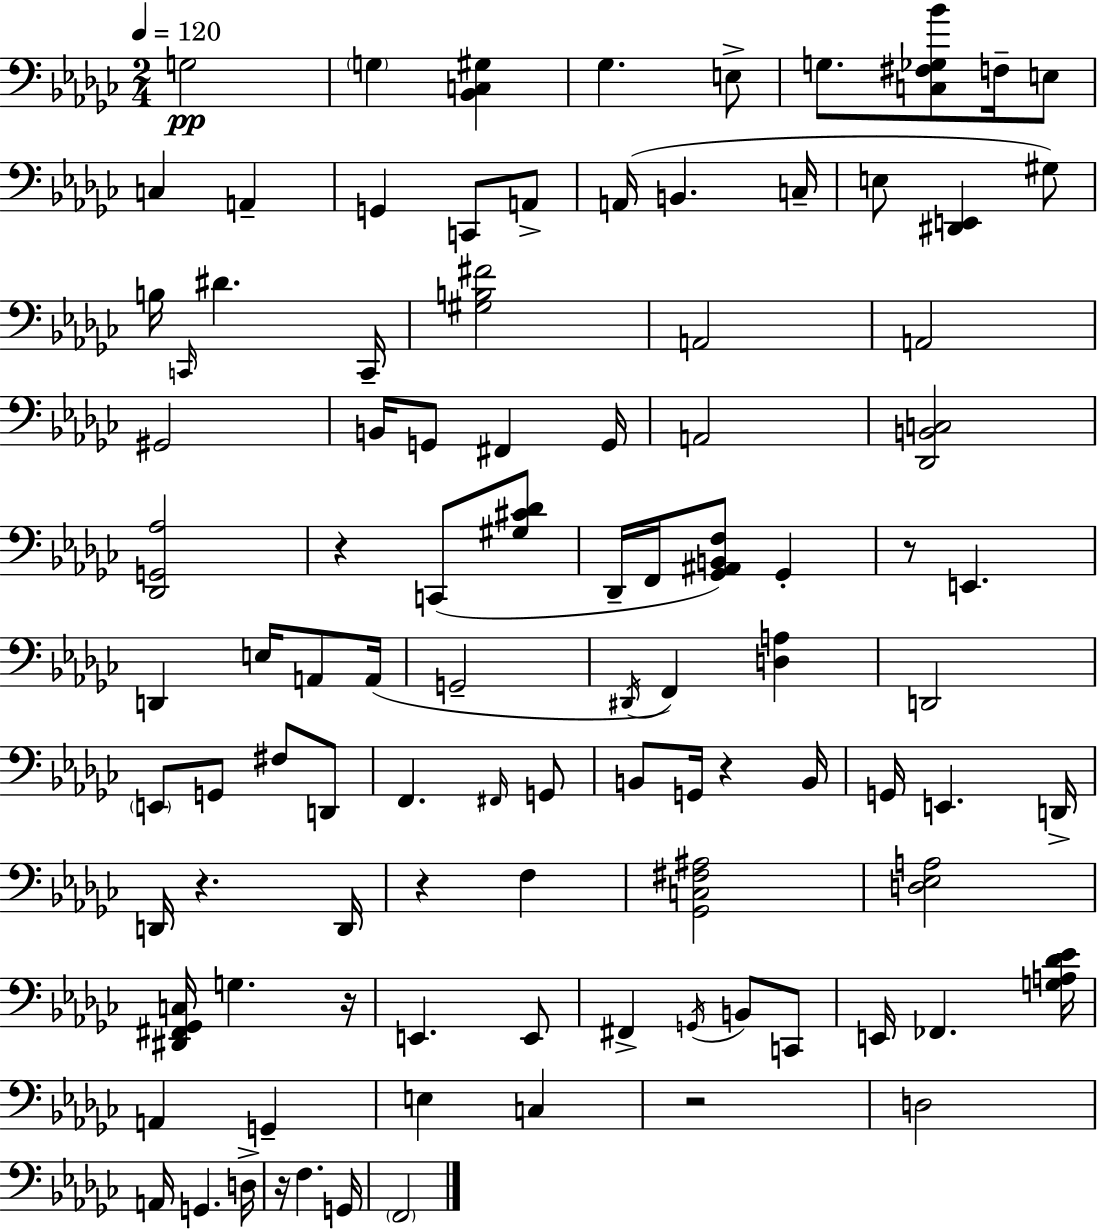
{
  \clef bass
  \numericTimeSignature
  \time 2/4
  \key ees \minor
  \tempo 4 = 120
  g2\pp | \parenthesize g4 <bes, c gis>4 | ges4. e8-> | g8. <c fis ges bes'>8 f16-- e8 | \break c4 a,4-- | g,4 c,8 a,8-> | a,16( b,4. c16-- | e8 <dis, e,>4 gis8) | \break b16 \grace { c,16 } dis'4. c,16-- | <gis b fis'>2 | a,2 | a,2 | \break gis,2 | b,16 g,8 fis,4 g,16 | a,2 | <des, b, c>2 | \break <des, g, aes>2 | r4 c,8( <gis cis' des'>8 | des,16-- f,16 <ges, ais, b, f>8) ges,4-. | r8 e,4. | \break d,4 e16 a,8 a,16( | g,2-- | \acciaccatura { dis,16 } f,4) <d a>4 | d,2 | \break \parenthesize e,8 g,8 fis8 d,8 | f,4. \grace { fis,16 } g,8 | b,8 g,16 r4 b,16 | g,16 e,4. d,16-> | \break d,16 r4. d,16 | r4 f4 | <ges, c fis ais>2 | <d ees a>2 | \break <dis, fis, ges, c>16 g4. r16 | e,4. e,8 | fis,4-> \acciaccatura { g,16 } b,8 c,8 | e,16 fes,4. <g a des' ees'>16 | \break a,4 g,4-- | e4 c4 | r2 | d2 | \break a,16 g,4. d16-> | r16 f4. g,16 | \parenthesize f,2 | \bar "|."
}